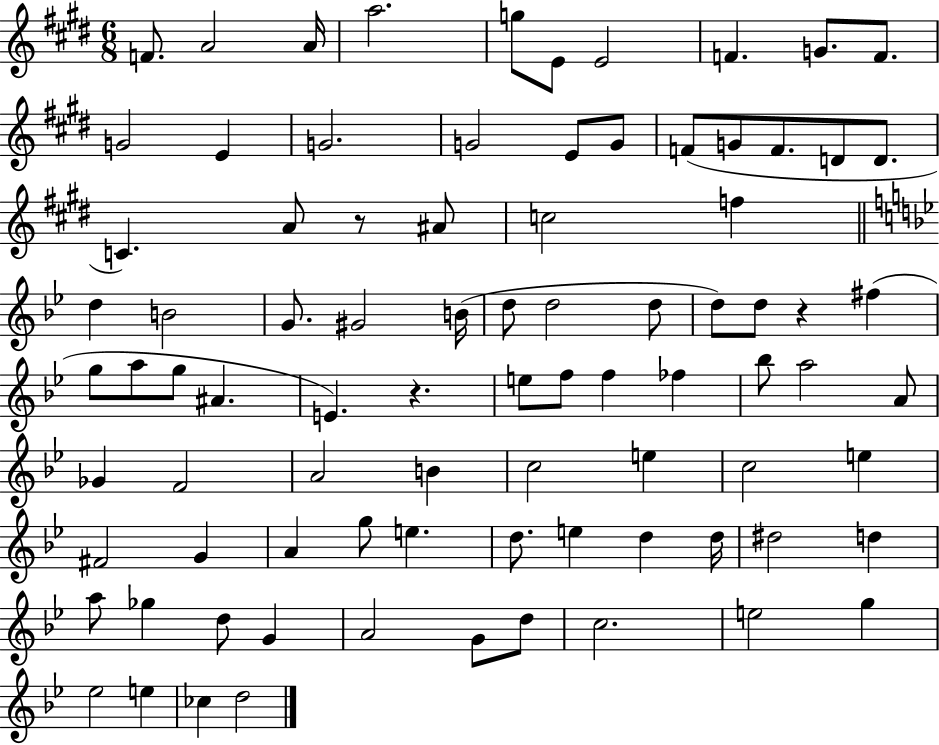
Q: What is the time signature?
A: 6/8